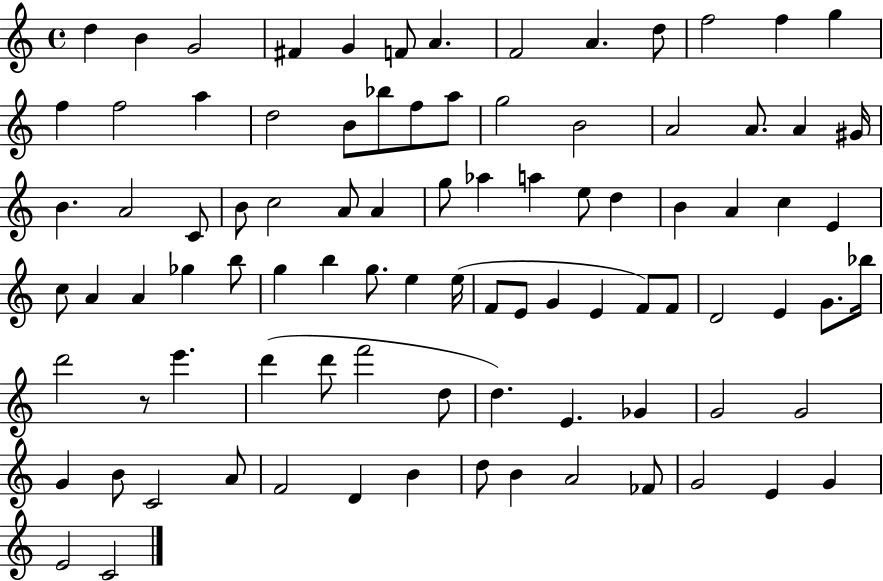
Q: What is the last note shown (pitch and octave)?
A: C4